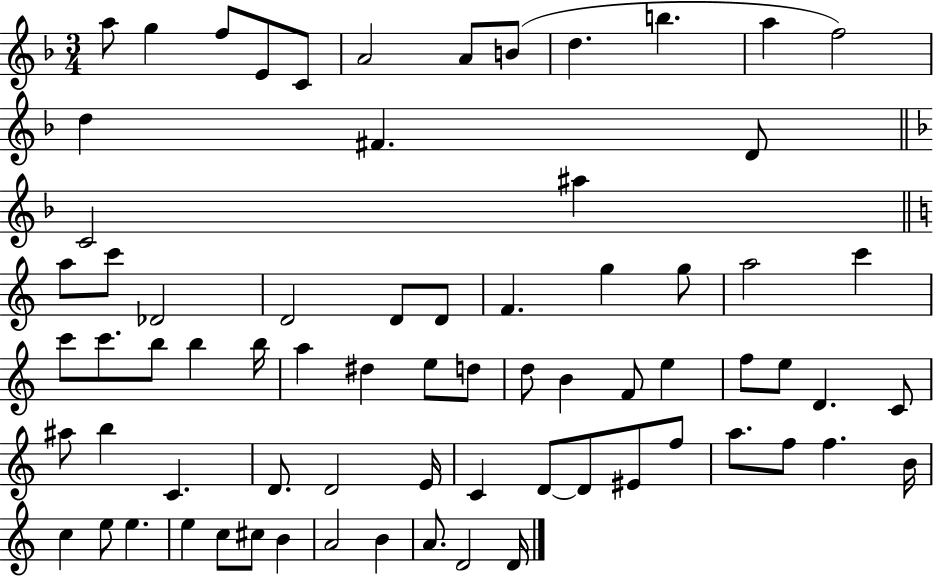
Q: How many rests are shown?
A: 0